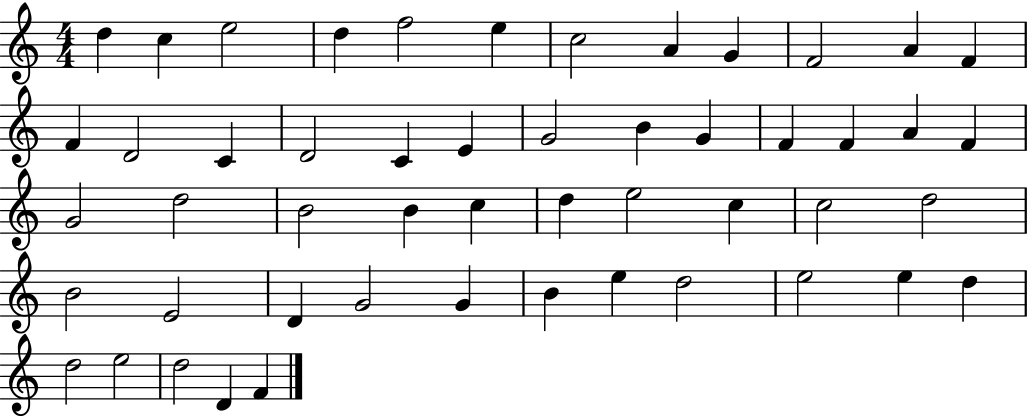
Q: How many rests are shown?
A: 0